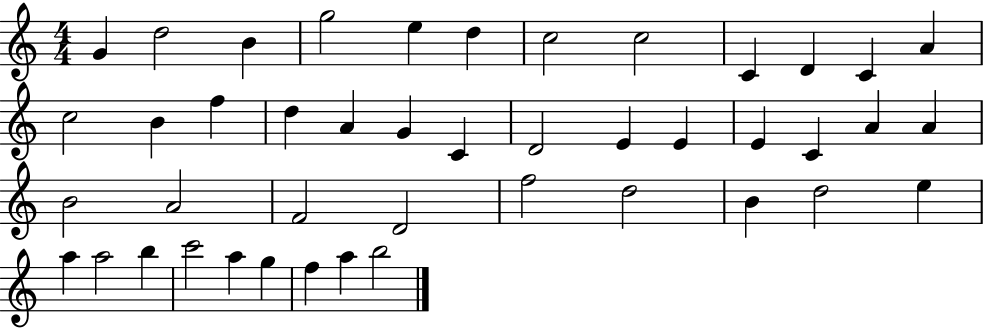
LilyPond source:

{
  \clef treble
  \numericTimeSignature
  \time 4/4
  \key c \major
  g'4 d''2 b'4 | g''2 e''4 d''4 | c''2 c''2 | c'4 d'4 c'4 a'4 | \break c''2 b'4 f''4 | d''4 a'4 g'4 c'4 | d'2 e'4 e'4 | e'4 c'4 a'4 a'4 | \break b'2 a'2 | f'2 d'2 | f''2 d''2 | b'4 d''2 e''4 | \break a''4 a''2 b''4 | c'''2 a''4 g''4 | f''4 a''4 b''2 | \bar "|."
}